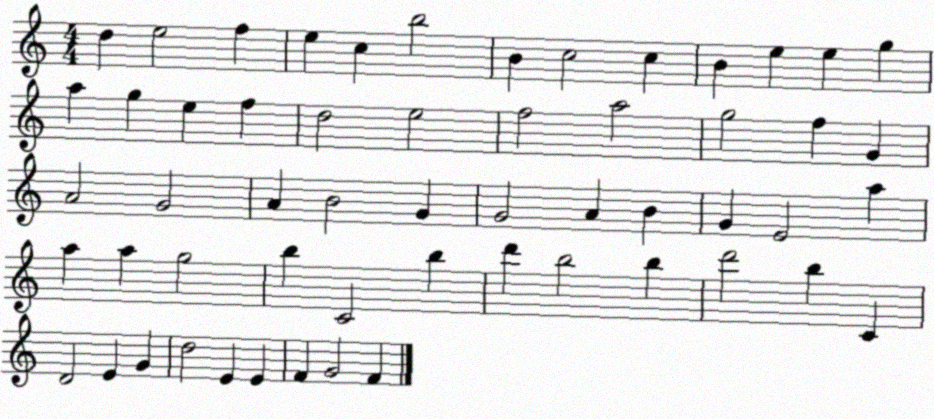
X:1
T:
M:4/4
L:1/8
K:C
d2 e4 f2 | e2 c2 b4 | B2 c4 c2 | B2 e2 e2 g2 |
a2 g2 e2 f2 | d4 e4 | f4 a4 | g4 f2 G2 |
A4 G4 | A2 B4 G2 | G4 A2 B2 | G2 E4 a2 |
a2 a2 g4 | b2 C4 b2 | d'2 b4 b2 | d'4 b2 C2 |
D4 E2 G2 | d4 E2 E2 | F2 G4 F2 |]